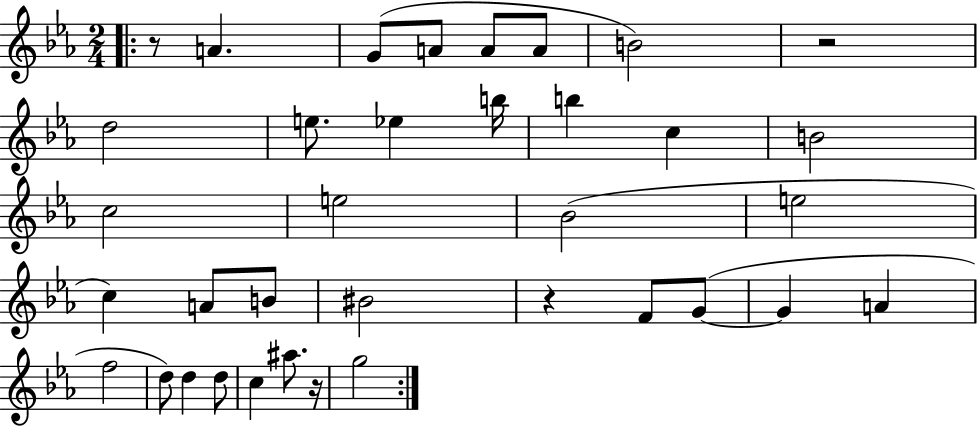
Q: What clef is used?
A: treble